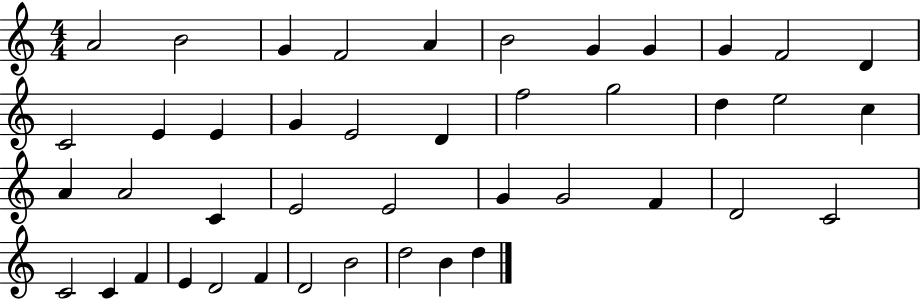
A4/h B4/h G4/q F4/h A4/q B4/h G4/q G4/q G4/q F4/h D4/q C4/h E4/q E4/q G4/q E4/h D4/q F5/h G5/h D5/q E5/h C5/q A4/q A4/h C4/q E4/h E4/h G4/q G4/h F4/q D4/h C4/h C4/h C4/q F4/q E4/q D4/h F4/q D4/h B4/h D5/h B4/q D5/q